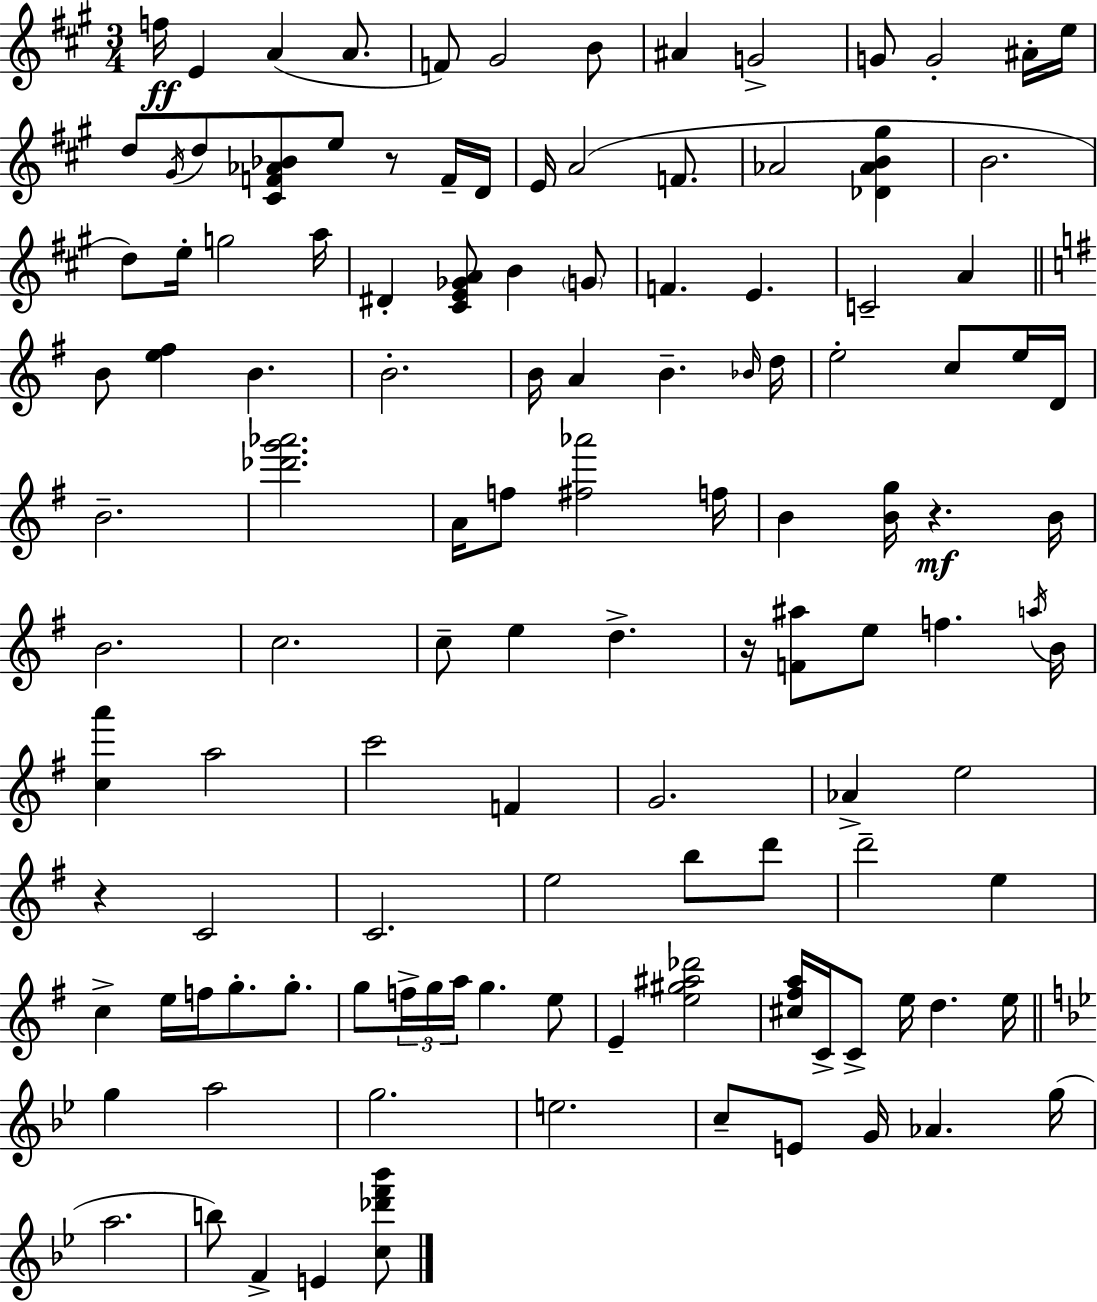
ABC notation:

X:1
T:
M:3/4
L:1/8
K:A
!ff!=f/2 E2 (A2 A3/2 | =F) G4 B | ^A2 !accent!=G4 | =G .=G4 .^A/2 e/2 |
d {/G/2} d [C=F_A_B] e z !tenuto!=F/2 D/2 | E/2 (A4 =F3/2 | _A4 [_D_ABg]2 | B6 |
d) .e/2 =g4 a/2 | .^D2 [CE_GA] B2 =G | =F3 E3 | !tenuto!=C4 A2 ||
K:G
B [ef]2 B3 | .B6 | B/2 A2 !tenuto!B3 {_B/2} d/2 | .e4 c e/2 D/2 |
!tenuto!B6 | [_d'g'_a']6 | A/2 =f [^f_a']4 =f/2 | B2 [Bg]/2 !mf!z3 B/2 |
B6 | c6 | !tenuto!c e2 !accent!d3 | z/2 [=F^a] e =f3 {/=a/2} B/2 |
[ca']2 a4 | c'4 =F2 | G6 | !accent!_A2 e4 |
z2 C4 | C6 | e4 b d' | !tenuto!d'4 e2 |
!accent!c2 e/2 =f/2 .g3/2 .g3/2 | g (3!accent!=f/2 g/2 a/2 g3 e | !tenuto!E2 [e^g^a_d']4 | [^cfa]/2 !accent!=C/2 !accent!=C e/2 d3 e/2 ||
K:Bb
g2 a4 | g6 | =e6 | !tenuto!c =E G/2 _A3 (g/2 |
a6 | =b) !accent!F2 =E2 [c_d'f'_b'] |]